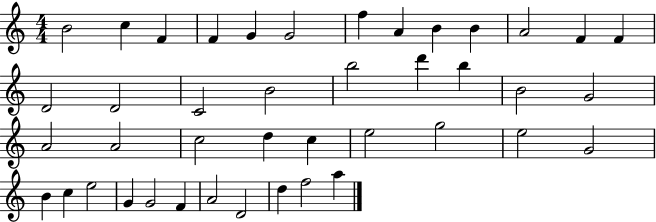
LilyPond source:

{
  \clef treble
  \numericTimeSignature
  \time 4/4
  \key c \major
  b'2 c''4 f'4 | f'4 g'4 g'2 | f''4 a'4 b'4 b'4 | a'2 f'4 f'4 | \break d'2 d'2 | c'2 b'2 | b''2 d'''4 b''4 | b'2 g'2 | \break a'2 a'2 | c''2 d''4 c''4 | e''2 g''2 | e''2 g'2 | \break b'4 c''4 e''2 | g'4 g'2 f'4 | a'2 d'2 | d''4 f''2 a''4 | \break \bar "|."
}